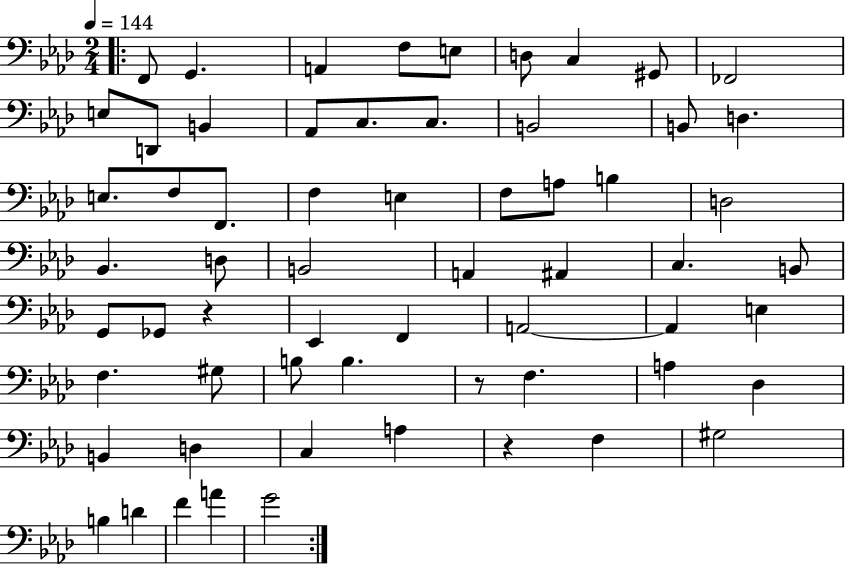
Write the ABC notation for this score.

X:1
T:
M:2/4
L:1/8
Q:1/4=144
K:Ab clef=bass
|: F,, G,,3 | =A,,2 F, =E, | =D, C,2 ^G,, | _F,,4 |
=E, =D,, =B,,2 | A,, C,3/2 C,3/2 | =B,,4 | =B,, =D,3 |
=E,3/2 F, F,,3/2 | F,2 =E,2 | F, =A, =B,2 | =D,4 |
B,,3 =D, | =B,,4 | =A,,2 ^A,,2 | C,3 =B,, |
G,, _G,, z2 | E,,2 F,,2 | =A,,4- | =A,,2 =E,2 |
F,3 ^G, | =B, =B,3 | z F,3 | =A,2 D,2 |
=B,,2 =D,2 | C,2 =A,2 | z2 F,2 | ^G,4 |
=B,2 =D2 | F2 =A2 | G4 :|